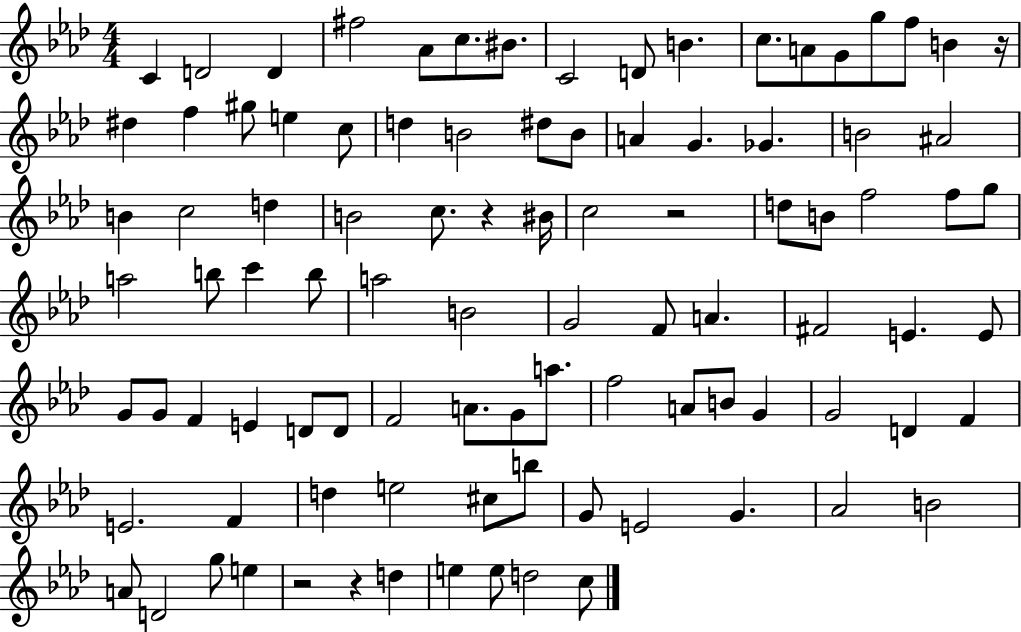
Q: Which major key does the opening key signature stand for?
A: Ab major